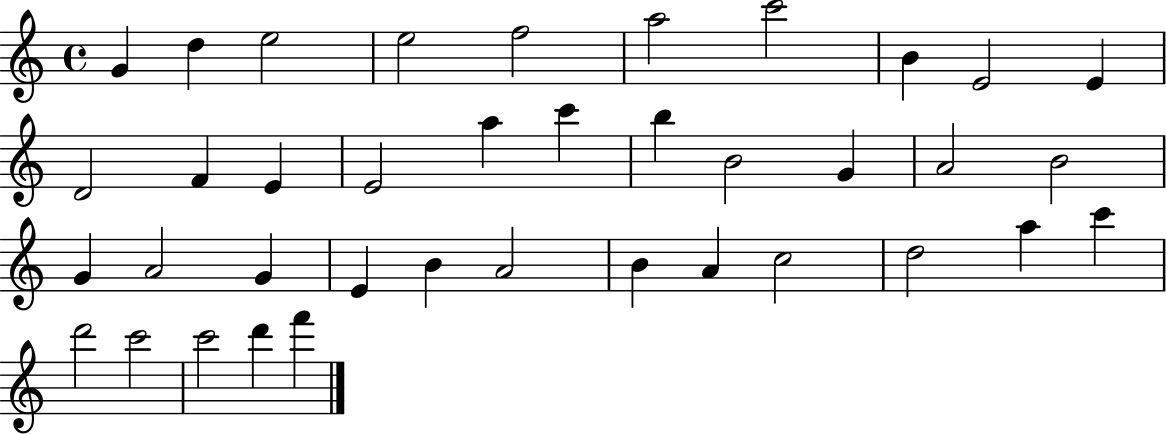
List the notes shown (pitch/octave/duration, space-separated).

G4/q D5/q E5/h E5/h F5/h A5/h C6/h B4/q E4/h E4/q D4/h F4/q E4/q E4/h A5/q C6/q B5/q B4/h G4/q A4/h B4/h G4/q A4/h G4/q E4/q B4/q A4/h B4/q A4/q C5/h D5/h A5/q C6/q D6/h C6/h C6/h D6/q F6/q